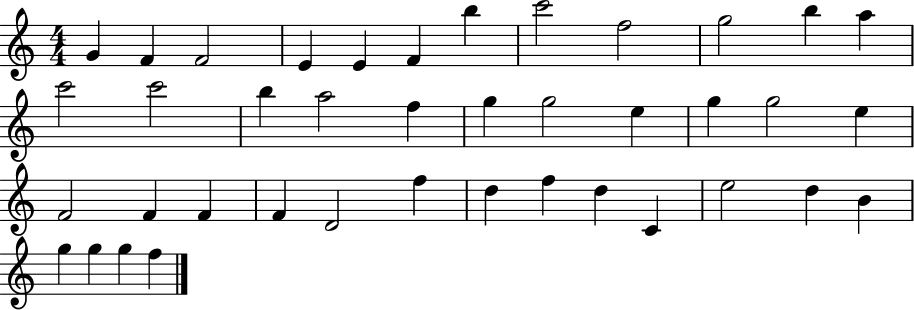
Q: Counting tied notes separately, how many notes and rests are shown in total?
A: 40